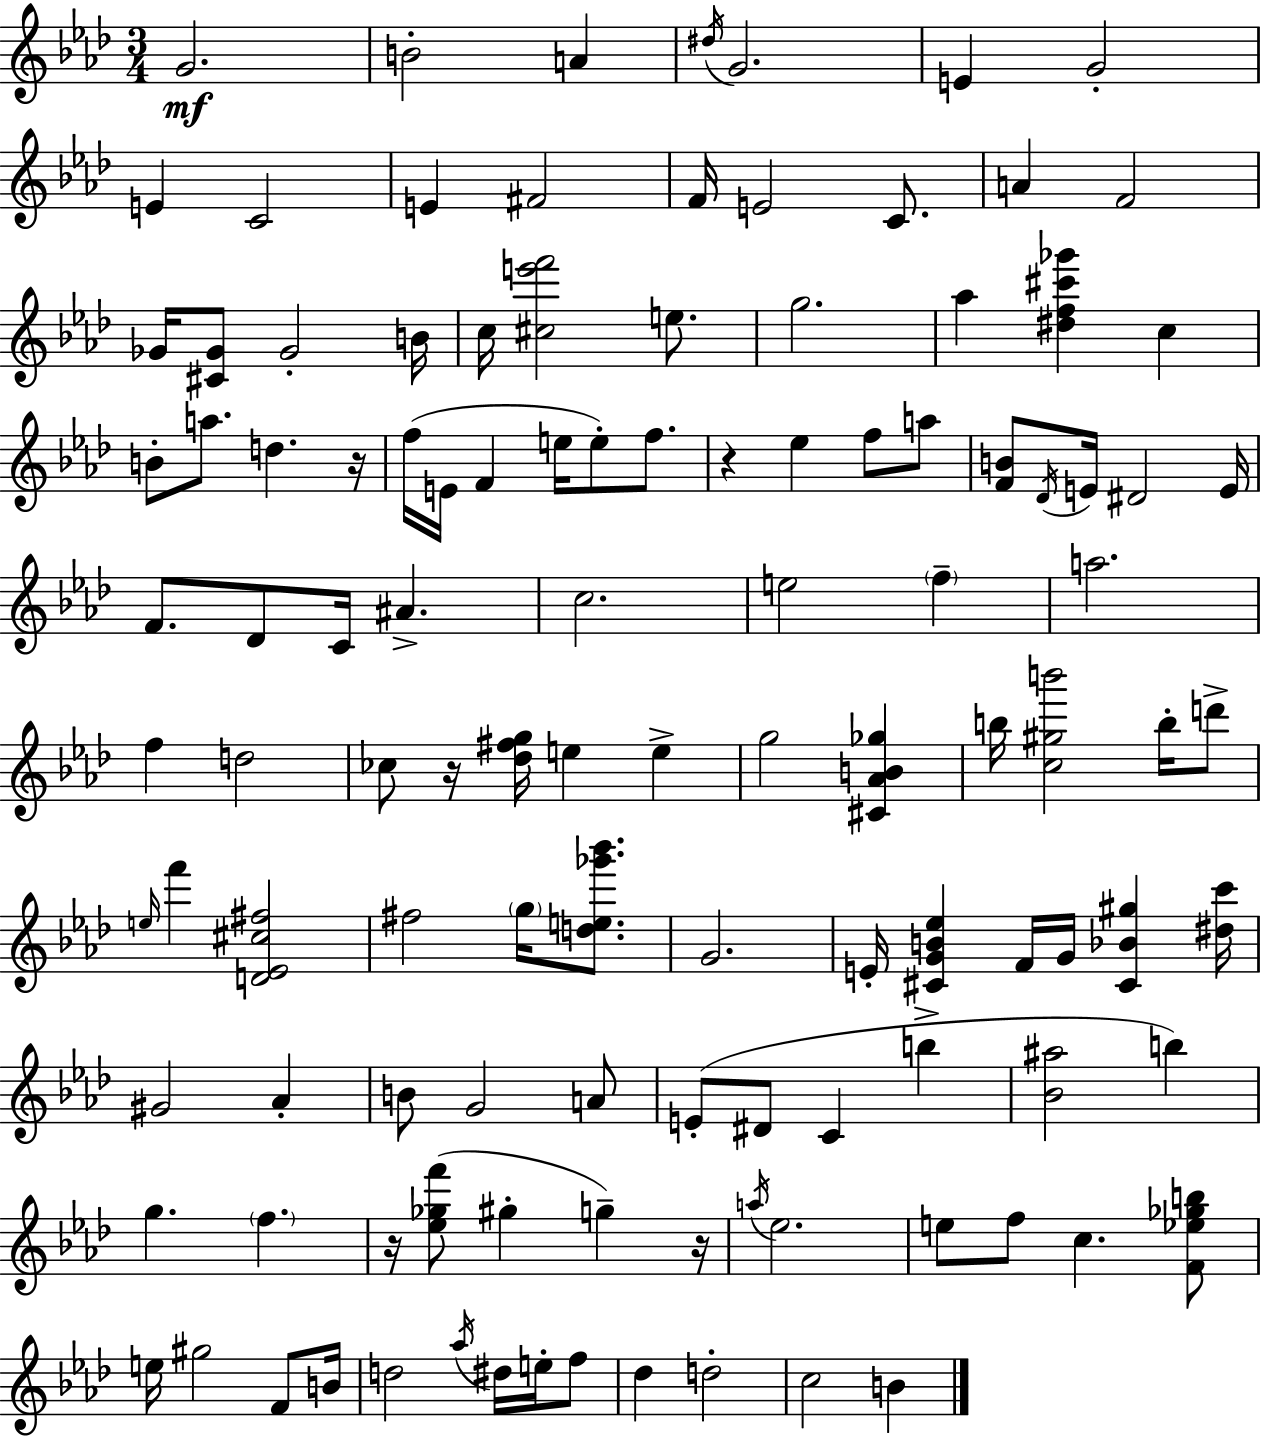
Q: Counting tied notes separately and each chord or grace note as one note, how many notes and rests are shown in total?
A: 117